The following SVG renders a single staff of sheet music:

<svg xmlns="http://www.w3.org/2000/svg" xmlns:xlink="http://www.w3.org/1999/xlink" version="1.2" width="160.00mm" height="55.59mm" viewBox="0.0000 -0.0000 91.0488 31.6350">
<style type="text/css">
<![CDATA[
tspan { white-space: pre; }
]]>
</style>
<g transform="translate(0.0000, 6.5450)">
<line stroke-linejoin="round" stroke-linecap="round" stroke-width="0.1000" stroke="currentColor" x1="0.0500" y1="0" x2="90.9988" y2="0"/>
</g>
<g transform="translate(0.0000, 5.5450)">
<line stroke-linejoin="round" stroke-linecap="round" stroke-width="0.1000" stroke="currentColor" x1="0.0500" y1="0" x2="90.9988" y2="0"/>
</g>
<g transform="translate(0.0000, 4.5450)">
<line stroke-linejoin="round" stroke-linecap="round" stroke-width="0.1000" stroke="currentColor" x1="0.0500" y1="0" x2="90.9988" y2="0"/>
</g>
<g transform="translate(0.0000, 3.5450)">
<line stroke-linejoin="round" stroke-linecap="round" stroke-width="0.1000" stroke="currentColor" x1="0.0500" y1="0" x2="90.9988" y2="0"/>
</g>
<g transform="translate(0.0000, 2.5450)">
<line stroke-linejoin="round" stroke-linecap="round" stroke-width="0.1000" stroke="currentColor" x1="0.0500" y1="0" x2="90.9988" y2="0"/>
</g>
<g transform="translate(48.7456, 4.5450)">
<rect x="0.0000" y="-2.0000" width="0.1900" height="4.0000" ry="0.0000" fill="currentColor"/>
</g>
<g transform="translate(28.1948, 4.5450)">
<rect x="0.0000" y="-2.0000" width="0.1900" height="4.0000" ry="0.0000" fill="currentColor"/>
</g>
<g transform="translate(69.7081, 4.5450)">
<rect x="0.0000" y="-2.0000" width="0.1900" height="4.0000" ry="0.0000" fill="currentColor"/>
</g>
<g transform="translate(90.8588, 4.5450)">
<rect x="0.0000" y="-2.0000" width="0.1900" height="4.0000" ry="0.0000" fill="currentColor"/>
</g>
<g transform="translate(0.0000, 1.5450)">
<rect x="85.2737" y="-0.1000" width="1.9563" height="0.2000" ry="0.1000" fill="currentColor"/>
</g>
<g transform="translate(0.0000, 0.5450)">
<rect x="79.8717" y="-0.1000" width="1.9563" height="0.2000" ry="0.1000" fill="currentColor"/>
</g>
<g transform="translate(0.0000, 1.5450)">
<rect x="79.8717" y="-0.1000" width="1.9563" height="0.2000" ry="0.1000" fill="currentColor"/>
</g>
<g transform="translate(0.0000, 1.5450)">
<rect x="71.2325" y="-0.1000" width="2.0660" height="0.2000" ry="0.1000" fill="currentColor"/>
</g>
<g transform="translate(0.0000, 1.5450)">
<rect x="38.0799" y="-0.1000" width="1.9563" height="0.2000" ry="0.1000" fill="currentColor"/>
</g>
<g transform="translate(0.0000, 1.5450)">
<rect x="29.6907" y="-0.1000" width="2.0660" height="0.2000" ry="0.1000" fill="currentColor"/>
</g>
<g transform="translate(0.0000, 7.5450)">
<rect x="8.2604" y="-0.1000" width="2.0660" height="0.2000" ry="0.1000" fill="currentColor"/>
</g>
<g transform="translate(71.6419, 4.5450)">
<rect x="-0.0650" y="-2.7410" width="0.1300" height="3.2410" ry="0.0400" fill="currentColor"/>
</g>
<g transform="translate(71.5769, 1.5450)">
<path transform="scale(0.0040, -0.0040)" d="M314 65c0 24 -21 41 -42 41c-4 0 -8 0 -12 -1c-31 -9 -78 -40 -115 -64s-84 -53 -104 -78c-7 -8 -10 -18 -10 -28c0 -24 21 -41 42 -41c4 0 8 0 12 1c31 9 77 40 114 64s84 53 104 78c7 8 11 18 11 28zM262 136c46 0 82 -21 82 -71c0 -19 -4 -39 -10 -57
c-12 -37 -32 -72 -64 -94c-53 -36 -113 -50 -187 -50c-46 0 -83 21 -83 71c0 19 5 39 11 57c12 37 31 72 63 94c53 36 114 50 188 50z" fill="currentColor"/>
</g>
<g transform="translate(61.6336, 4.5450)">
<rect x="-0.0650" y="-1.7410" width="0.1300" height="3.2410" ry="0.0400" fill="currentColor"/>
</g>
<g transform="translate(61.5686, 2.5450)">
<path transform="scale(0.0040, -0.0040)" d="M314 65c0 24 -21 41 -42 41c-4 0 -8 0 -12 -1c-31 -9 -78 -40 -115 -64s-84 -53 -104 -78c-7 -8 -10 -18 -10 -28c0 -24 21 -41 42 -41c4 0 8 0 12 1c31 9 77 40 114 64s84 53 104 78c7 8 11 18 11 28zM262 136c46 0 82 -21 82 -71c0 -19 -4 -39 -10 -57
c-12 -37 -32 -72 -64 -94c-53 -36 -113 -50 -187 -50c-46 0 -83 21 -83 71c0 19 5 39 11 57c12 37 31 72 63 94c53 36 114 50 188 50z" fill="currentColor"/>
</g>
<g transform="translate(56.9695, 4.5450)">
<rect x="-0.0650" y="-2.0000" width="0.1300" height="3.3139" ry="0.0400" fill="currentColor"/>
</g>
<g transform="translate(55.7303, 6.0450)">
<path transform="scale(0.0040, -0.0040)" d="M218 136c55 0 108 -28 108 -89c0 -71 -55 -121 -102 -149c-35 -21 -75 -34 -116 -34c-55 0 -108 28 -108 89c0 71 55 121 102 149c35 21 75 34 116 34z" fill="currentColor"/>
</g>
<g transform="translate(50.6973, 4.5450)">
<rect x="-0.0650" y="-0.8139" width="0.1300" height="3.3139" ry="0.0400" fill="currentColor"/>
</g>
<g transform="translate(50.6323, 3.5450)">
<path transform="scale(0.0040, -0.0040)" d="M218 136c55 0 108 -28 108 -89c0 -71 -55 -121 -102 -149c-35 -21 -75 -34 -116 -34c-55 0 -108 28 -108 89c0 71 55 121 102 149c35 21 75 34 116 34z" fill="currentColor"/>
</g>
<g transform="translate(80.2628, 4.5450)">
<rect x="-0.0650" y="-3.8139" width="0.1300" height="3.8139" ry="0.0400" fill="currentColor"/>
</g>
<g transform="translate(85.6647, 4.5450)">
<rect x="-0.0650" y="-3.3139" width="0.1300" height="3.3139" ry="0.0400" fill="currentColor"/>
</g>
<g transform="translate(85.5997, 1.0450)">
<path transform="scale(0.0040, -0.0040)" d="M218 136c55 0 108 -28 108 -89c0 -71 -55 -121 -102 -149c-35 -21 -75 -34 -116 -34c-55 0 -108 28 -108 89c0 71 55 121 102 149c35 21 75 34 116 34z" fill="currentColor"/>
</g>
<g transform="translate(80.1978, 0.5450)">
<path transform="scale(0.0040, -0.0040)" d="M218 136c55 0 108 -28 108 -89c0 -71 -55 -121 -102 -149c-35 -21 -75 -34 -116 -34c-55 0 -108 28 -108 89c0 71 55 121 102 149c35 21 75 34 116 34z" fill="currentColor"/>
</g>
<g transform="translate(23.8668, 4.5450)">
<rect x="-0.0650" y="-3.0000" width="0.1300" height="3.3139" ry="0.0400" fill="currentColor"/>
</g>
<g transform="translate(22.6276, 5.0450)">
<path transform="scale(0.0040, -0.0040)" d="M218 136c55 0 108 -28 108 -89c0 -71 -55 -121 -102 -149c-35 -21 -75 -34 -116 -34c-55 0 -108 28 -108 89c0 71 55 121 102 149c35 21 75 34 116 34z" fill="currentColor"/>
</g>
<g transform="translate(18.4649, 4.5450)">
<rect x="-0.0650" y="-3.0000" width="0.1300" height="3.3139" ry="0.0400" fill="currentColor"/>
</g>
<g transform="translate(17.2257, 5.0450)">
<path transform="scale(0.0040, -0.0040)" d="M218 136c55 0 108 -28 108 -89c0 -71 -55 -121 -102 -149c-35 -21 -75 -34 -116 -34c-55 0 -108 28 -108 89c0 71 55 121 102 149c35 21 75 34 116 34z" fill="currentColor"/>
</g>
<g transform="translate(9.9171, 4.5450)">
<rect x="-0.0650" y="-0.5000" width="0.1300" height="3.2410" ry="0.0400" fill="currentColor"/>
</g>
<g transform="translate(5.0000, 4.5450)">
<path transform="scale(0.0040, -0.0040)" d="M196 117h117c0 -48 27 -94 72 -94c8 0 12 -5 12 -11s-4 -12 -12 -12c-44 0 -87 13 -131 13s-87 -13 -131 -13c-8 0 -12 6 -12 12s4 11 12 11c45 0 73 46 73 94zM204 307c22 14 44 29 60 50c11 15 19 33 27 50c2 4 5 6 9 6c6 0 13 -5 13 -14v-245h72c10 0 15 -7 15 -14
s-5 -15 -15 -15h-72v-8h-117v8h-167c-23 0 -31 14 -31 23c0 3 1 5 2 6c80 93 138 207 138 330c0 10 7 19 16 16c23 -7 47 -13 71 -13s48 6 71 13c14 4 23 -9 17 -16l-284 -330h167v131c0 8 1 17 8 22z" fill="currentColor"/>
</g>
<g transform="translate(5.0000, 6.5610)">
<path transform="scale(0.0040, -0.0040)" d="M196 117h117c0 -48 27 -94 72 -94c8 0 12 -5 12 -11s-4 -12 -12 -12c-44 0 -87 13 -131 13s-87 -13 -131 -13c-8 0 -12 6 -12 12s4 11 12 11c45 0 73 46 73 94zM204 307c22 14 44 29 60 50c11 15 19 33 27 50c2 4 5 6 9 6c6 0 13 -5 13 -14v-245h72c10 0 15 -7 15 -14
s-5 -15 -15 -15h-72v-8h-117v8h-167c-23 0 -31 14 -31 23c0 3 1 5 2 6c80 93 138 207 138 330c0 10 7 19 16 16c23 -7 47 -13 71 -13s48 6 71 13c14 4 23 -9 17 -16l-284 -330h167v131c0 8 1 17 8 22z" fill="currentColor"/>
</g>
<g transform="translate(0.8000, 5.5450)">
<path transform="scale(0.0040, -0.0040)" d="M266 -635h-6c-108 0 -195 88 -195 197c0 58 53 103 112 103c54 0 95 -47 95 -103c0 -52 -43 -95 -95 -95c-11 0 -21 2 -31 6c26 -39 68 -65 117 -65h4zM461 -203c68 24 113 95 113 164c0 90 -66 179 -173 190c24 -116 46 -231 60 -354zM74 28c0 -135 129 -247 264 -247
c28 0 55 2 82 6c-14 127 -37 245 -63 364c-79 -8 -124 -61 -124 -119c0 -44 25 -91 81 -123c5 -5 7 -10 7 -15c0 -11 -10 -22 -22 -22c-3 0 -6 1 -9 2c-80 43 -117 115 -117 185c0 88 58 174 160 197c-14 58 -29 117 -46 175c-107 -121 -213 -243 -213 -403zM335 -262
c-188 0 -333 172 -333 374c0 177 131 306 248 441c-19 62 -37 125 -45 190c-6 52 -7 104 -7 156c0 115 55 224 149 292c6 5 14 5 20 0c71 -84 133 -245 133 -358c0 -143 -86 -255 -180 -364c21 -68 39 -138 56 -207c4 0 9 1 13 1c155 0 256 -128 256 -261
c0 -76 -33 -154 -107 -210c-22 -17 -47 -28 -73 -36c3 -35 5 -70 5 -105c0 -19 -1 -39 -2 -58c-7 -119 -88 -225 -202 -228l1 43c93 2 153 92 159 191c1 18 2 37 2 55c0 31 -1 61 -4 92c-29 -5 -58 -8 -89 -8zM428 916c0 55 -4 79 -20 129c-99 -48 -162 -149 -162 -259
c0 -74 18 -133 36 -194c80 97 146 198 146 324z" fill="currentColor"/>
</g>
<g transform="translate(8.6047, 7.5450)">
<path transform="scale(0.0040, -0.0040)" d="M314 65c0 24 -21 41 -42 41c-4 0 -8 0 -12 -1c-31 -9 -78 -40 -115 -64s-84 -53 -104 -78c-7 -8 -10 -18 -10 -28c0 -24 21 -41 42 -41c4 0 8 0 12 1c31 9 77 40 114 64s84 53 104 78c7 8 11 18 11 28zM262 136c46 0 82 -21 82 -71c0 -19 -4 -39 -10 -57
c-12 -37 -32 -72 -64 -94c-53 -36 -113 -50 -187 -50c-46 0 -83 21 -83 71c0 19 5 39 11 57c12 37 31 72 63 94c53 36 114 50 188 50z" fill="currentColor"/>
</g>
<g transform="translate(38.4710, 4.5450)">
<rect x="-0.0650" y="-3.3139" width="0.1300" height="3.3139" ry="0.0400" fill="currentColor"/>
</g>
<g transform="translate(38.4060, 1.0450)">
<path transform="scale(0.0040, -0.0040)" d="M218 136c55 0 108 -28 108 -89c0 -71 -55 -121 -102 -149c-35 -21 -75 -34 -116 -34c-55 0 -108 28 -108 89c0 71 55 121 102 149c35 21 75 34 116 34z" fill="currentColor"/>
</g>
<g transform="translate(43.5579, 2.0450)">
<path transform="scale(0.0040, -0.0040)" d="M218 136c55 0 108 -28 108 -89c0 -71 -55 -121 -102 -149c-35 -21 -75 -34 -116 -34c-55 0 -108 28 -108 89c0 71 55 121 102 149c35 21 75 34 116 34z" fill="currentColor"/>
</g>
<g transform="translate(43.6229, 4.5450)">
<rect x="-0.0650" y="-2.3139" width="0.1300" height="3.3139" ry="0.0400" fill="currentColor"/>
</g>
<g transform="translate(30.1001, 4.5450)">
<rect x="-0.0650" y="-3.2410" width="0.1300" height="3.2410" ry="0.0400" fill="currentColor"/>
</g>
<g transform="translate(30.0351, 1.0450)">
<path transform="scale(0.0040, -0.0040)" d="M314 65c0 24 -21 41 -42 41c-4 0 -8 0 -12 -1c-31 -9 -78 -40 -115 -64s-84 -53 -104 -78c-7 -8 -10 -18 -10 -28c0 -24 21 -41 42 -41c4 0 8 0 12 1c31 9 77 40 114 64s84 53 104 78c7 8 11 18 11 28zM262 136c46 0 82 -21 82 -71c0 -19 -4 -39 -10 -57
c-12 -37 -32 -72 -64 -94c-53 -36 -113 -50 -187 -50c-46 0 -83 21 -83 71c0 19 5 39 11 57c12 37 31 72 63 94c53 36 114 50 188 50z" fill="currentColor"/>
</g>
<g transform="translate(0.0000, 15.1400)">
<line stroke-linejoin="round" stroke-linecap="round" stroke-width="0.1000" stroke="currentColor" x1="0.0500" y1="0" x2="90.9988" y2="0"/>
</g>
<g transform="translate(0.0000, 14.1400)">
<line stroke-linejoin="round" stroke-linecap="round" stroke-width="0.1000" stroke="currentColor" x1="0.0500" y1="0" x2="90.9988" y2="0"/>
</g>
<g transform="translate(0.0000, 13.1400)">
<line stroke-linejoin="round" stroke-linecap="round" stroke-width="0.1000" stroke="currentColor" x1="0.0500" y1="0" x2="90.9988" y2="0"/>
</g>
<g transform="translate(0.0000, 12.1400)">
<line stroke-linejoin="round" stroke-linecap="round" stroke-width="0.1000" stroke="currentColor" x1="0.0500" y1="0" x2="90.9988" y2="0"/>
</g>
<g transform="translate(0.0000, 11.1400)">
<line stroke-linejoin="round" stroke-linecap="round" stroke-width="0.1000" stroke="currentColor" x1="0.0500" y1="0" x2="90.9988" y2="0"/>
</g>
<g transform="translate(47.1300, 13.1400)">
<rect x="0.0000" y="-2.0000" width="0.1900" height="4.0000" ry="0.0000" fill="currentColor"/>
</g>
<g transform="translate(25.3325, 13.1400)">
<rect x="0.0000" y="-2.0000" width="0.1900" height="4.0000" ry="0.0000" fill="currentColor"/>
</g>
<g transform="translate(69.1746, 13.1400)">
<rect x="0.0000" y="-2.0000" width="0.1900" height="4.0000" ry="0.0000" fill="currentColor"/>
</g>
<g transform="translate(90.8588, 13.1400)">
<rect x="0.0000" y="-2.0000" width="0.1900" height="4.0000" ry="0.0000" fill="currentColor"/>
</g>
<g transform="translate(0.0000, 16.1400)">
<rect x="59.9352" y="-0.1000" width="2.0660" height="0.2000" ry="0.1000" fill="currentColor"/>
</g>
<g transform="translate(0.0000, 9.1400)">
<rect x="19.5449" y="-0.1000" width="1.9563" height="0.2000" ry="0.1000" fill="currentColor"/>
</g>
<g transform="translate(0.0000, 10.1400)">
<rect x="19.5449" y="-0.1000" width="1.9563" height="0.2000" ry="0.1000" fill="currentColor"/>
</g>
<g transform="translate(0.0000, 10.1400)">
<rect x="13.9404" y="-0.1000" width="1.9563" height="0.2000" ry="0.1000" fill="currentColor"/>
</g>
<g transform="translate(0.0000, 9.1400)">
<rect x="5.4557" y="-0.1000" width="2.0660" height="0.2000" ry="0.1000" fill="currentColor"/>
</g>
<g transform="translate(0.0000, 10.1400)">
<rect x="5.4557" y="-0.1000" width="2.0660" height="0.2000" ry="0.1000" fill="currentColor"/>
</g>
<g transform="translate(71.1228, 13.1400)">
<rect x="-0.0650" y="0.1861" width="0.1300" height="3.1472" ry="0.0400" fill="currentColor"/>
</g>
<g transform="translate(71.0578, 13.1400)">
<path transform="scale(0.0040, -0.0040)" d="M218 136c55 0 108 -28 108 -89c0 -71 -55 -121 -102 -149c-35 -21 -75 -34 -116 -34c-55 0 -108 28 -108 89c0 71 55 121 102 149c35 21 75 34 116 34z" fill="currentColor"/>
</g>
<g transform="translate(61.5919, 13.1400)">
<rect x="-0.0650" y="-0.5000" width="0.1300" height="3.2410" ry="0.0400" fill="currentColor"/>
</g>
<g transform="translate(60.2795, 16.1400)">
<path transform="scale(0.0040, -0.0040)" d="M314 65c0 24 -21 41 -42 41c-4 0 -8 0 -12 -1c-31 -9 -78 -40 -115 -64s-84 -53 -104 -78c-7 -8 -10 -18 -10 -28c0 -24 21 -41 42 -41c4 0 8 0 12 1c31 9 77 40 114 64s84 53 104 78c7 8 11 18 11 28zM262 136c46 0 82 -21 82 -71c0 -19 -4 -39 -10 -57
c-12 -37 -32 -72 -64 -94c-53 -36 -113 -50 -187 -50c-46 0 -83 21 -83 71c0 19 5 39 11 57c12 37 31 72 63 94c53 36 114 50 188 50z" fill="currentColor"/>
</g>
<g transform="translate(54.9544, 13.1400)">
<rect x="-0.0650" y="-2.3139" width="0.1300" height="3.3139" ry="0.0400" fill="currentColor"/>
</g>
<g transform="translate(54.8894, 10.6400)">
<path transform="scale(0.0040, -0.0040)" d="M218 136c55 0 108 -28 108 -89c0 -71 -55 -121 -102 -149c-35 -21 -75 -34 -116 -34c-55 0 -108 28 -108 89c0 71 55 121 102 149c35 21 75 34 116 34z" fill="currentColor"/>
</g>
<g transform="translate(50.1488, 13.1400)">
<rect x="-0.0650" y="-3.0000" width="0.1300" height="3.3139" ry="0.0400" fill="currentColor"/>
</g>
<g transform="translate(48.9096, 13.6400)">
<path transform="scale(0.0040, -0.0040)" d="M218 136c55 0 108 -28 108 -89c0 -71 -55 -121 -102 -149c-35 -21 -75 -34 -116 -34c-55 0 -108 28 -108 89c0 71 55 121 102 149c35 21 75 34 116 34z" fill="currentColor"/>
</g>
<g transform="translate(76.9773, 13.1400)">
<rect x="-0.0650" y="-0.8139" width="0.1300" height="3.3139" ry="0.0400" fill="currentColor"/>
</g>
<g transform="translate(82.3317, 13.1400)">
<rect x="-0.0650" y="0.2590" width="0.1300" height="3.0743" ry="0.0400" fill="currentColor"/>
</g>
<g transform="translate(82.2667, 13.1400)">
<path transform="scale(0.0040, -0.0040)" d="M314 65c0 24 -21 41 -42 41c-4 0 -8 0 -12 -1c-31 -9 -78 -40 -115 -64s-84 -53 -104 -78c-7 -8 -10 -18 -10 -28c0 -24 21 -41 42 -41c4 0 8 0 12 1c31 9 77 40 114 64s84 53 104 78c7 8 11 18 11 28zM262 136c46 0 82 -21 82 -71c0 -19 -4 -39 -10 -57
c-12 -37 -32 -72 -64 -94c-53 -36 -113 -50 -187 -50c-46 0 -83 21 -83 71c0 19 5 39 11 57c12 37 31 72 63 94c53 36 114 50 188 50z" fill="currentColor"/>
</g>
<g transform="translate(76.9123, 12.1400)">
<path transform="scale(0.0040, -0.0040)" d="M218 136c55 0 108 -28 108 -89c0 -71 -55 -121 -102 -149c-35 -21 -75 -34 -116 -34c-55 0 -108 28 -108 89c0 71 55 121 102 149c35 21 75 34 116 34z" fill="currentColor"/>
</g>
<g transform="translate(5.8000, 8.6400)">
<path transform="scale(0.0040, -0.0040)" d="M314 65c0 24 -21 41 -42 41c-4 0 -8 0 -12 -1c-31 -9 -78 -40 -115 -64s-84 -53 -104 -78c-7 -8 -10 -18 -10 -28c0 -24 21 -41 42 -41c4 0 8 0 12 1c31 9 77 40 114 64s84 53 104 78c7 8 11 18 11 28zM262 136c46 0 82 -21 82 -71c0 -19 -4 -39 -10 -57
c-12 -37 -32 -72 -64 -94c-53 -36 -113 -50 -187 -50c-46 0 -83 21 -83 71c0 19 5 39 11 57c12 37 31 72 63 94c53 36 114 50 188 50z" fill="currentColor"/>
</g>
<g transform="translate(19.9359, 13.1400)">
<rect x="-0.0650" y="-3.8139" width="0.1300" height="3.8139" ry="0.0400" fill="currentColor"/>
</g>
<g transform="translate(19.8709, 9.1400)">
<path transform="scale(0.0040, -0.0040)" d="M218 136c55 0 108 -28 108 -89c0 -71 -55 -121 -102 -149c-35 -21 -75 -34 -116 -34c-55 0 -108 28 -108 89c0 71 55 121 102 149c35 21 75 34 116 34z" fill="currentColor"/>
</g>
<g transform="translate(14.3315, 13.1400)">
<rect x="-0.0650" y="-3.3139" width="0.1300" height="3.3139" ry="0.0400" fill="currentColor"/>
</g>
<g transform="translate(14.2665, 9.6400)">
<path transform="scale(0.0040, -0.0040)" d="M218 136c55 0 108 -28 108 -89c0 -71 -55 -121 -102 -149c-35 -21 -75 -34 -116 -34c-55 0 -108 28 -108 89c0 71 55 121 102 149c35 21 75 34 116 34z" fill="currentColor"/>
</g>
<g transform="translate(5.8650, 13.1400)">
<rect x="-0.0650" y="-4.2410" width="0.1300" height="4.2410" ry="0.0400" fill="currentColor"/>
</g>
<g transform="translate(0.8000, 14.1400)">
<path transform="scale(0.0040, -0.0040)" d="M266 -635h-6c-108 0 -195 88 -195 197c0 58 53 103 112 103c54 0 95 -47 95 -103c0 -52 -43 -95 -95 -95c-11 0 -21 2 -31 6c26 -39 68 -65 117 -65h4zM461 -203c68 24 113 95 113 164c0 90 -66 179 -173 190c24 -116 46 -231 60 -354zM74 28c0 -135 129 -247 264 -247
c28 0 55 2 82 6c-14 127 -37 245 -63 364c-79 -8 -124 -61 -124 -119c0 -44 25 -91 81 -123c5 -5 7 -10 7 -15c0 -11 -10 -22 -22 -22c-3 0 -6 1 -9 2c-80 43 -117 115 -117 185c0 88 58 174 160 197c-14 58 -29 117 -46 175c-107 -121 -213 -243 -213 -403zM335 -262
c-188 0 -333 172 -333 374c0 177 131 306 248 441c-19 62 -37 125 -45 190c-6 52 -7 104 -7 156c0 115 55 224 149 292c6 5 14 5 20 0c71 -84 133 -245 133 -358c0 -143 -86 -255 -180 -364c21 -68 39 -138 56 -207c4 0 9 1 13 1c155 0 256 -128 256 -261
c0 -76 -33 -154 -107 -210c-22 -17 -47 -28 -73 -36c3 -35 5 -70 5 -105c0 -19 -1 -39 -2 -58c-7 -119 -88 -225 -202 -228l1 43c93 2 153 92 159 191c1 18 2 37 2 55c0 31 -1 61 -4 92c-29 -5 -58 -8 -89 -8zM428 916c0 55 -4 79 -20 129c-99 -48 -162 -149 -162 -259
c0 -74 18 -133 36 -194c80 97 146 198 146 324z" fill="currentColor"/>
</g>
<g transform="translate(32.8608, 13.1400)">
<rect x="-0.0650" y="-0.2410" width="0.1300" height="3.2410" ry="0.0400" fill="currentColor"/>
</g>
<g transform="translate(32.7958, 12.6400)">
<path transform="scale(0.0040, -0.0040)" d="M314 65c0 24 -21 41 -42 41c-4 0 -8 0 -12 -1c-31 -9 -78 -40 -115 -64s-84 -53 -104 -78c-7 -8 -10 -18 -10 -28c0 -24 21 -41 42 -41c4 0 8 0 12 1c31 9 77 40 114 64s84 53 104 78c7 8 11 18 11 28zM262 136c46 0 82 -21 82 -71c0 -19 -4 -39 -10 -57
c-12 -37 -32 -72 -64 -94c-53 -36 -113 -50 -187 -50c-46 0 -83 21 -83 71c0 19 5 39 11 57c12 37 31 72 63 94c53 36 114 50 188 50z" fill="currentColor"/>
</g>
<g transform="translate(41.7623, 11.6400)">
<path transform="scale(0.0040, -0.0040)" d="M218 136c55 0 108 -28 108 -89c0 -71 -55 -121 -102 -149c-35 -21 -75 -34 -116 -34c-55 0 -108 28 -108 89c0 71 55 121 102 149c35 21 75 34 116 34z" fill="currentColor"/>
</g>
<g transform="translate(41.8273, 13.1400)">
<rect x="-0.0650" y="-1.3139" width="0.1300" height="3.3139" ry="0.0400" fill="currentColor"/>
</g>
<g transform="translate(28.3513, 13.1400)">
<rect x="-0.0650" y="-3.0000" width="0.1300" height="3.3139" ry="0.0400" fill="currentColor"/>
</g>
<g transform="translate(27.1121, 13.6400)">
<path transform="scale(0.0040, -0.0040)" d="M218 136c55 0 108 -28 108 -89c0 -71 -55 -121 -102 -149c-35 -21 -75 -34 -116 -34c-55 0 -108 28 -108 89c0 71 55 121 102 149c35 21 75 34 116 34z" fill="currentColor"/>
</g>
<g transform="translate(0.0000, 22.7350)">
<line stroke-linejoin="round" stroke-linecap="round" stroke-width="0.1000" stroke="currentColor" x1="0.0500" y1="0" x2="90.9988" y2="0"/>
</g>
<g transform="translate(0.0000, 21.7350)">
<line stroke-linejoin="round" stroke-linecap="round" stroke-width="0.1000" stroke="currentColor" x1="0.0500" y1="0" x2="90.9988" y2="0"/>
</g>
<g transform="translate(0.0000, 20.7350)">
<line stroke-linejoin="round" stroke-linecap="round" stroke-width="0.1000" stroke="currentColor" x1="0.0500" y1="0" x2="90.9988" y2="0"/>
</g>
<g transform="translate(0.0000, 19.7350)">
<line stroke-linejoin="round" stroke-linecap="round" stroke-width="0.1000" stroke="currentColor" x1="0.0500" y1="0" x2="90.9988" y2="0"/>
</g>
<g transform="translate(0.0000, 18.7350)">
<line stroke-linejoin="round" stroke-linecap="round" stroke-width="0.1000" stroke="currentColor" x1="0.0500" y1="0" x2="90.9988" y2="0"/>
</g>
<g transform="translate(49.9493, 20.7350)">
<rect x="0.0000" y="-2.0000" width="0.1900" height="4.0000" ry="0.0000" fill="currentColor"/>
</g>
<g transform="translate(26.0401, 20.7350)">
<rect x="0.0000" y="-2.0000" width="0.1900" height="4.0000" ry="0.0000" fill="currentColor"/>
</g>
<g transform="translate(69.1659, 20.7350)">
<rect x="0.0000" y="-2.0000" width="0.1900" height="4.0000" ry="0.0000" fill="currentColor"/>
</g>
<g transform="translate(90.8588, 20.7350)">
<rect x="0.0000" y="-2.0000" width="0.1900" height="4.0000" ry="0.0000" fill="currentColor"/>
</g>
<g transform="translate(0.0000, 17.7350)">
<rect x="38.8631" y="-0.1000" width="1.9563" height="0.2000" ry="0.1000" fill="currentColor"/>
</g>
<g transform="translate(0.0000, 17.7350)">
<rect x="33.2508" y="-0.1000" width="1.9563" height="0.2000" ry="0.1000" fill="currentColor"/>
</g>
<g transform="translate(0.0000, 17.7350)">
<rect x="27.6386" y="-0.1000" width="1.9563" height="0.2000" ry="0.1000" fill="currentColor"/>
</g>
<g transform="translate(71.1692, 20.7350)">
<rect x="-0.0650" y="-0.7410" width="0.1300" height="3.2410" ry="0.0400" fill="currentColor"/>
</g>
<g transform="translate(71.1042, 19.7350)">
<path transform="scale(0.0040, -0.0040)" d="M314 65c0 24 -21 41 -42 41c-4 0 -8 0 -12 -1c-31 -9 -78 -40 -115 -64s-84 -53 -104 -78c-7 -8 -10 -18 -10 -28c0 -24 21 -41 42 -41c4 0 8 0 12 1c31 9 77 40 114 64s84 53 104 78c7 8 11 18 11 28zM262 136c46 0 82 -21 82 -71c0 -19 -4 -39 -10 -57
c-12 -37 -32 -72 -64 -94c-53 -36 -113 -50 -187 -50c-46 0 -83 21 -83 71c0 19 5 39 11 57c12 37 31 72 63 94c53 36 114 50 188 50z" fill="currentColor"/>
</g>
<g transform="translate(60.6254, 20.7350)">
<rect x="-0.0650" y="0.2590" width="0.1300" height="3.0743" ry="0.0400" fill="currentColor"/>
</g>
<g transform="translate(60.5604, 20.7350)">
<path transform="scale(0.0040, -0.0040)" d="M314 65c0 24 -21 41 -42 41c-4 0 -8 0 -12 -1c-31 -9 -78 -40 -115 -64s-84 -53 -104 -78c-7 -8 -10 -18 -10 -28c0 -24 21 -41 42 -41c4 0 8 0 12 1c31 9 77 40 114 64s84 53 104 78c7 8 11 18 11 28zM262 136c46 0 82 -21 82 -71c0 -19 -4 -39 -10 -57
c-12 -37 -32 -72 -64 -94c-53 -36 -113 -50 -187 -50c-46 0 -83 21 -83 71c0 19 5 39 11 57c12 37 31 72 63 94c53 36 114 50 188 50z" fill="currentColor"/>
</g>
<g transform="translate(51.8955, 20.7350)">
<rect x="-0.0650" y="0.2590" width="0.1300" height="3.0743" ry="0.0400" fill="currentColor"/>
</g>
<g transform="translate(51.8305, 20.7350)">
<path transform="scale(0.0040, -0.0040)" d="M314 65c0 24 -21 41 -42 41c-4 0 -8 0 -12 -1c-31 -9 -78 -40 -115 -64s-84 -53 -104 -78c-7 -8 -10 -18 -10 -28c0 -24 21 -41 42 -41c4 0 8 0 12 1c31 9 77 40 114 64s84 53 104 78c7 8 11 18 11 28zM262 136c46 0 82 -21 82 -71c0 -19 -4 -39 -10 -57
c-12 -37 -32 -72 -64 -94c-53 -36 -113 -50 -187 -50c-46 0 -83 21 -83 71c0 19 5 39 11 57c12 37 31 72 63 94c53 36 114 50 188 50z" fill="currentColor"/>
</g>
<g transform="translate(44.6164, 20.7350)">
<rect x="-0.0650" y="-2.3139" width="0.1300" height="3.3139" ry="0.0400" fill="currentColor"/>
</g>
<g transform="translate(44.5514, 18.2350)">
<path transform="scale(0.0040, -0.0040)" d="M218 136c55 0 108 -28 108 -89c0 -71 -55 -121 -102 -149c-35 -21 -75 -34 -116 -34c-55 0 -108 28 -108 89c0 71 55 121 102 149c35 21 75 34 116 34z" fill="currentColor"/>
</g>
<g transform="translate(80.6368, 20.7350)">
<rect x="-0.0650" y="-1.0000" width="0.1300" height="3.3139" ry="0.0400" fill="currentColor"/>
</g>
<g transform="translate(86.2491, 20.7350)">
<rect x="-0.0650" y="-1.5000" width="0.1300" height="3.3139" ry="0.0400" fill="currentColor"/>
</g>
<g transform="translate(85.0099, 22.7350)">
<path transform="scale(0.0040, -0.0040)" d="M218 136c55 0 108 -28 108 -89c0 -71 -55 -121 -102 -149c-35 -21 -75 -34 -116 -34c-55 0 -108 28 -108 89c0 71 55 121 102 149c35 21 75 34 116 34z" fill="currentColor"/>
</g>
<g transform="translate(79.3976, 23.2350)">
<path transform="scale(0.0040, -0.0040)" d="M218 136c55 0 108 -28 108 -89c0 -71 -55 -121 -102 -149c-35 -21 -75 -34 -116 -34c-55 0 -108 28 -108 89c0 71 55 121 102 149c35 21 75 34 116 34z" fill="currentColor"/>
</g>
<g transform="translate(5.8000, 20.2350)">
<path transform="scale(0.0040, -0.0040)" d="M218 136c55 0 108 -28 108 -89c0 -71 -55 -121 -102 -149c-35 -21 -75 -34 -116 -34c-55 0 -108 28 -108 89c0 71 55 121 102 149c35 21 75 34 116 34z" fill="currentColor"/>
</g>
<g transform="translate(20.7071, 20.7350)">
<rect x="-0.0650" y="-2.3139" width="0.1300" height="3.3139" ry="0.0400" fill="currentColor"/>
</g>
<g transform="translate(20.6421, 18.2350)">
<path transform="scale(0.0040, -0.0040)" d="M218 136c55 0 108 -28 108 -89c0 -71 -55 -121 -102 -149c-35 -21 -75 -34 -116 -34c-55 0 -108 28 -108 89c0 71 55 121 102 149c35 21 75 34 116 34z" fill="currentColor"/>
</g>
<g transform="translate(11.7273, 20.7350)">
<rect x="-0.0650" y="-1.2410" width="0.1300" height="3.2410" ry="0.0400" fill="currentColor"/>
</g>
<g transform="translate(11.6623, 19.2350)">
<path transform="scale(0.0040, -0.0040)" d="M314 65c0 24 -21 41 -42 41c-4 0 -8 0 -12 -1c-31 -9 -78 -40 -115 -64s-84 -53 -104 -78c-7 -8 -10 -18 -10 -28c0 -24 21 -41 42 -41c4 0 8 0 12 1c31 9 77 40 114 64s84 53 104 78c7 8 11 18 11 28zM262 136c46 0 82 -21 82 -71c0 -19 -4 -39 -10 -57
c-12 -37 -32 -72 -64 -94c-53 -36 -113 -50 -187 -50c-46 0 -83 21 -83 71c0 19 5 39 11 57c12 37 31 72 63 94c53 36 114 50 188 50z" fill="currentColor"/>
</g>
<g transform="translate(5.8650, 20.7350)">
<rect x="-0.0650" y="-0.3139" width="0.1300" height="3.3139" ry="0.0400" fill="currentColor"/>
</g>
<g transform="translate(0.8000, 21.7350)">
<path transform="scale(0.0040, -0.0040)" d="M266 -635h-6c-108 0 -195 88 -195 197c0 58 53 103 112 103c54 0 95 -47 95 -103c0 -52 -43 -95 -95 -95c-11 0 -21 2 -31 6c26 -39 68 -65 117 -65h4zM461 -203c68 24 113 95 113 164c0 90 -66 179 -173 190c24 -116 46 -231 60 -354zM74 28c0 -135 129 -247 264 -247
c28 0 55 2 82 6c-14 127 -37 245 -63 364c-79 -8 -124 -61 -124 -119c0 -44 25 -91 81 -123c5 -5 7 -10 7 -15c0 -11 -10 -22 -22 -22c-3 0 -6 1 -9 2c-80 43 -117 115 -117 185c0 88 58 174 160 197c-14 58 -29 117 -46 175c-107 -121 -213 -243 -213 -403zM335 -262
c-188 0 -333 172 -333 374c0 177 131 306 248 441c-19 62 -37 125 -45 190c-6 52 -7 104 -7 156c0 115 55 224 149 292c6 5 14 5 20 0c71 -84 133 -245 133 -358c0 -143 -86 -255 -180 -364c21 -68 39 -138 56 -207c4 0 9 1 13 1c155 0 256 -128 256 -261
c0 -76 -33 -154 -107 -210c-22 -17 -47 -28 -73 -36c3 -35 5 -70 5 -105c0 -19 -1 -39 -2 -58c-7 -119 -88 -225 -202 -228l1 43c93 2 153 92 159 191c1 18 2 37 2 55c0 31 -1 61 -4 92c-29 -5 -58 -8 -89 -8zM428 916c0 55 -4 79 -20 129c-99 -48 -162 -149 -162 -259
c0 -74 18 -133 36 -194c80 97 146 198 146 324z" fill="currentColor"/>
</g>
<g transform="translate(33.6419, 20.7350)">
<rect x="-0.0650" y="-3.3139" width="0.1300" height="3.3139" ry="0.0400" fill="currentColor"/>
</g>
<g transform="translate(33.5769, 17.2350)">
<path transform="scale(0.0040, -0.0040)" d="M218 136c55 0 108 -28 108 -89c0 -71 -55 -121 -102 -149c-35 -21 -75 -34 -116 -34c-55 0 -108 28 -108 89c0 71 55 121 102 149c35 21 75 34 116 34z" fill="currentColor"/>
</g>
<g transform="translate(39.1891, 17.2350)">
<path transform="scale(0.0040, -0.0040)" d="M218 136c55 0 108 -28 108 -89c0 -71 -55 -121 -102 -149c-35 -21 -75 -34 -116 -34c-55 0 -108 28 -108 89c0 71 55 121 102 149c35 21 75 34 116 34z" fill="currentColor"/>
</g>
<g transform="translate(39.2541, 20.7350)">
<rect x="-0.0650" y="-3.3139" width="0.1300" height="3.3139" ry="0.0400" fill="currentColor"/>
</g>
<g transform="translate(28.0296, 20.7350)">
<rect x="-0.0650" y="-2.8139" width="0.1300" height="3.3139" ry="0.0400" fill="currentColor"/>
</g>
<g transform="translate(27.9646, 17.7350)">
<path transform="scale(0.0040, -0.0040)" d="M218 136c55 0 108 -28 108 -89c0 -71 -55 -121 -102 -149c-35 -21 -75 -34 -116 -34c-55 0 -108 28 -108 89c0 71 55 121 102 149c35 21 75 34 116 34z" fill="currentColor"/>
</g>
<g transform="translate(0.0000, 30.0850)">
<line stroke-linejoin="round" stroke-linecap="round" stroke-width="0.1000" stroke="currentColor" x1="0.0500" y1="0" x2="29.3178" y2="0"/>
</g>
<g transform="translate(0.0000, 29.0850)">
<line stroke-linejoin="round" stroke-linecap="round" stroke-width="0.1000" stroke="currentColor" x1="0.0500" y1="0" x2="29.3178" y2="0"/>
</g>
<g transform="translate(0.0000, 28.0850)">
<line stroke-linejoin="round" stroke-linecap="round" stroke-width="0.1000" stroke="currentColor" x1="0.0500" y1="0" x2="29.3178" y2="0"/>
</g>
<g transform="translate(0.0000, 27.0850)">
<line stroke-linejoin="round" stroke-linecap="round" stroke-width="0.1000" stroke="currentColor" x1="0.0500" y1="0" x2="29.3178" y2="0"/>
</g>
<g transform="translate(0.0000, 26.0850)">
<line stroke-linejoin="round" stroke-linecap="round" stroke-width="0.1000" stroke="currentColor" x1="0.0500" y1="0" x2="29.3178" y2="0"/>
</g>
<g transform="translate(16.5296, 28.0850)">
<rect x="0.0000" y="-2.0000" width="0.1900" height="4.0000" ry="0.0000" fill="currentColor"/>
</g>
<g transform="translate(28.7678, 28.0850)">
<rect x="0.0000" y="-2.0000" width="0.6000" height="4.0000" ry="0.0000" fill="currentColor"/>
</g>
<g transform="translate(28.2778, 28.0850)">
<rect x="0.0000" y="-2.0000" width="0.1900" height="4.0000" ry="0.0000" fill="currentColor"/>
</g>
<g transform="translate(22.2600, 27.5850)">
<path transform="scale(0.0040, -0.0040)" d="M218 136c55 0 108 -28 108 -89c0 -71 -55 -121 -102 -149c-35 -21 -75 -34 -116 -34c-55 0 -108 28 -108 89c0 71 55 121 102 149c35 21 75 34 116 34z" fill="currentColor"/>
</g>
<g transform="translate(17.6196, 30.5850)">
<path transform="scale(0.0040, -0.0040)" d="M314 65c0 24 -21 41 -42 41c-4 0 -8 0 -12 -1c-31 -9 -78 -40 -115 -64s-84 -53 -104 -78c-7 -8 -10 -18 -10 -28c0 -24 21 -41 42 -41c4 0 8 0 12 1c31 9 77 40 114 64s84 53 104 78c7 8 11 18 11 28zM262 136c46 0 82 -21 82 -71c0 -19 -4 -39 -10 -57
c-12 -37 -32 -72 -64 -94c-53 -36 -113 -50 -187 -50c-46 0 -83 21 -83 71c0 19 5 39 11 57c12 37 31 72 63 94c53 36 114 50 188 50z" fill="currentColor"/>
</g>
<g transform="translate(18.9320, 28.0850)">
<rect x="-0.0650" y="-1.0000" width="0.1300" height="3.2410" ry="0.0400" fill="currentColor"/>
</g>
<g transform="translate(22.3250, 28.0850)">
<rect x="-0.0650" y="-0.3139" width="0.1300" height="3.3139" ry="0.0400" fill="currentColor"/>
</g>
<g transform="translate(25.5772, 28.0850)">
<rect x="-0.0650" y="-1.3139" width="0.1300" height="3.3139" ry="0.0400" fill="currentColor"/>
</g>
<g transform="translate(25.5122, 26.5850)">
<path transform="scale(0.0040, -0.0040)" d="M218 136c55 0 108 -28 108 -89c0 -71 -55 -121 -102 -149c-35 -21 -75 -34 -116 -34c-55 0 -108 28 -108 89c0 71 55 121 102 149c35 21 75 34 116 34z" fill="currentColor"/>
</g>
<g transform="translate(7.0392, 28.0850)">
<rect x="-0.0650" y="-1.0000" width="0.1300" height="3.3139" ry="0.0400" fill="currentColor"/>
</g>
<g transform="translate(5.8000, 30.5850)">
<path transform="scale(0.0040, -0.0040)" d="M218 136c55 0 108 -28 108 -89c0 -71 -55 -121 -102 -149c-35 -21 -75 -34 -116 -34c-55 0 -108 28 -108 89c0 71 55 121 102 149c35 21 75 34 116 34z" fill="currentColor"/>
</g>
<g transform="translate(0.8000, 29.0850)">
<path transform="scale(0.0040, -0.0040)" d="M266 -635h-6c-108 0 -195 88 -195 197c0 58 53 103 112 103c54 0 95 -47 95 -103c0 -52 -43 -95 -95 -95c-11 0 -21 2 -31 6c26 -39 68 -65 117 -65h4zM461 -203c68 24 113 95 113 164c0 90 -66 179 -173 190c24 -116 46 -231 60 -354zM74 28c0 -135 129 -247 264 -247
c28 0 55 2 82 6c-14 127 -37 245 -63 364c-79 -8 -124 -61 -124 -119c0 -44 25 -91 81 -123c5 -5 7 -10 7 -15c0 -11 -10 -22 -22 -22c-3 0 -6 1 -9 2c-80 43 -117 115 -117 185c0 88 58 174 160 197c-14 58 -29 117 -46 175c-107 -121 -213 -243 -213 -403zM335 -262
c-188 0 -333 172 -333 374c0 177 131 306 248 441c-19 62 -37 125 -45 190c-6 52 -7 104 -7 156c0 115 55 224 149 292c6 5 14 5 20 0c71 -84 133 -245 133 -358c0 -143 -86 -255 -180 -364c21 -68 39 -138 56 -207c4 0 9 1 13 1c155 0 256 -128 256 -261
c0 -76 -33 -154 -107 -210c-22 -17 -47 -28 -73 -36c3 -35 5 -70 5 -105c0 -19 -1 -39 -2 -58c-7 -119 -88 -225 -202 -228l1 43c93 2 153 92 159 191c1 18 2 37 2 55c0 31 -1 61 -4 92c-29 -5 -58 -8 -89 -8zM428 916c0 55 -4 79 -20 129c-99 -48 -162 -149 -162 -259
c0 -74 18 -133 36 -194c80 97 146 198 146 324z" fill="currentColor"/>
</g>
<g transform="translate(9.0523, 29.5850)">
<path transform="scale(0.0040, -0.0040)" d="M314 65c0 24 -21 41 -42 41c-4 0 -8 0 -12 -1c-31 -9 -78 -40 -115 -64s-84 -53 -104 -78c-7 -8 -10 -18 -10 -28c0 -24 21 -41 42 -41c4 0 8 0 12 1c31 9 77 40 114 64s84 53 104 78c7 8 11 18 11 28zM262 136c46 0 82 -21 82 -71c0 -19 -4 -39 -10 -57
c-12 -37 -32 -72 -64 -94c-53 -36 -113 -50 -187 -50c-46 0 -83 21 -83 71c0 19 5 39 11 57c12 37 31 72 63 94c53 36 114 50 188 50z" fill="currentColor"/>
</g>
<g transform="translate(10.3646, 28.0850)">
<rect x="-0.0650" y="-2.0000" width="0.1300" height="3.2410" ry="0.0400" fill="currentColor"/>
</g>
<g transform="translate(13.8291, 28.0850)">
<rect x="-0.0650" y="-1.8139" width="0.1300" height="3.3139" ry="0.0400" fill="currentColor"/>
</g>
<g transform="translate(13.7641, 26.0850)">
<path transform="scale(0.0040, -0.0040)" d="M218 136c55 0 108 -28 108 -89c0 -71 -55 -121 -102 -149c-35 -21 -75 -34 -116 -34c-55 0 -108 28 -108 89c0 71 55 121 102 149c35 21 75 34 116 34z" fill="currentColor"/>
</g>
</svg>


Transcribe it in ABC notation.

X:1
T:
M:4/4
L:1/8
K:C
C4 A2 A2 | b4 b2 g2 | d2 F2 f4 | a4 c'2 b2 |
d'4 b2 c'2 | A2 c4 e2 | A2 g2 C4 | B2 d2 B4 |
c2 e4 g2 | a2 b2 b2 g2 | B4 B4 | d4 D2 E2 |
D2 F4 f2 | D4 c2 e2 |]